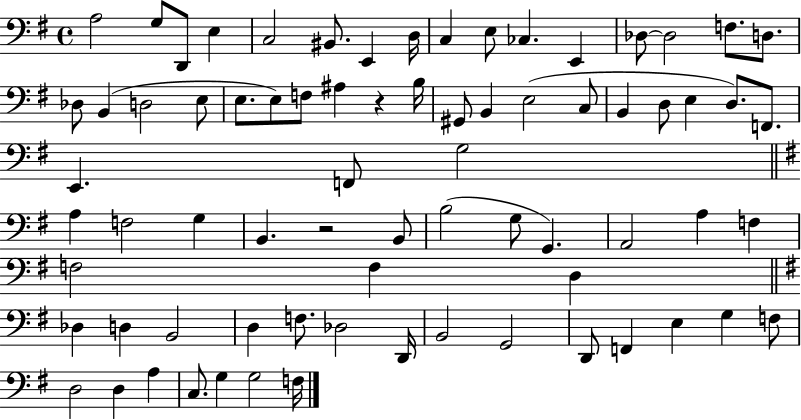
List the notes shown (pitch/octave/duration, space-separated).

A3/h G3/e D2/e E3/q C3/h B#2/e. E2/q D3/s C3/q E3/e Cb3/q. E2/q Db3/e Db3/h F3/e. D3/e. Db3/e B2/q D3/h E3/e E3/e. E3/e F3/e A#3/q R/q B3/s G#2/e B2/q E3/h C3/e B2/q D3/e E3/q D3/e. F2/e. E2/q. F2/e G3/h A3/q F3/h G3/q B2/q. R/h B2/e B3/h G3/e G2/q. A2/h A3/q F3/q F3/h F3/q D3/q Db3/q D3/q B2/h D3/q F3/e. Db3/h D2/s B2/h G2/h D2/e F2/q E3/q G3/q F3/e D3/h D3/q A3/q C3/e. G3/q G3/h F3/s